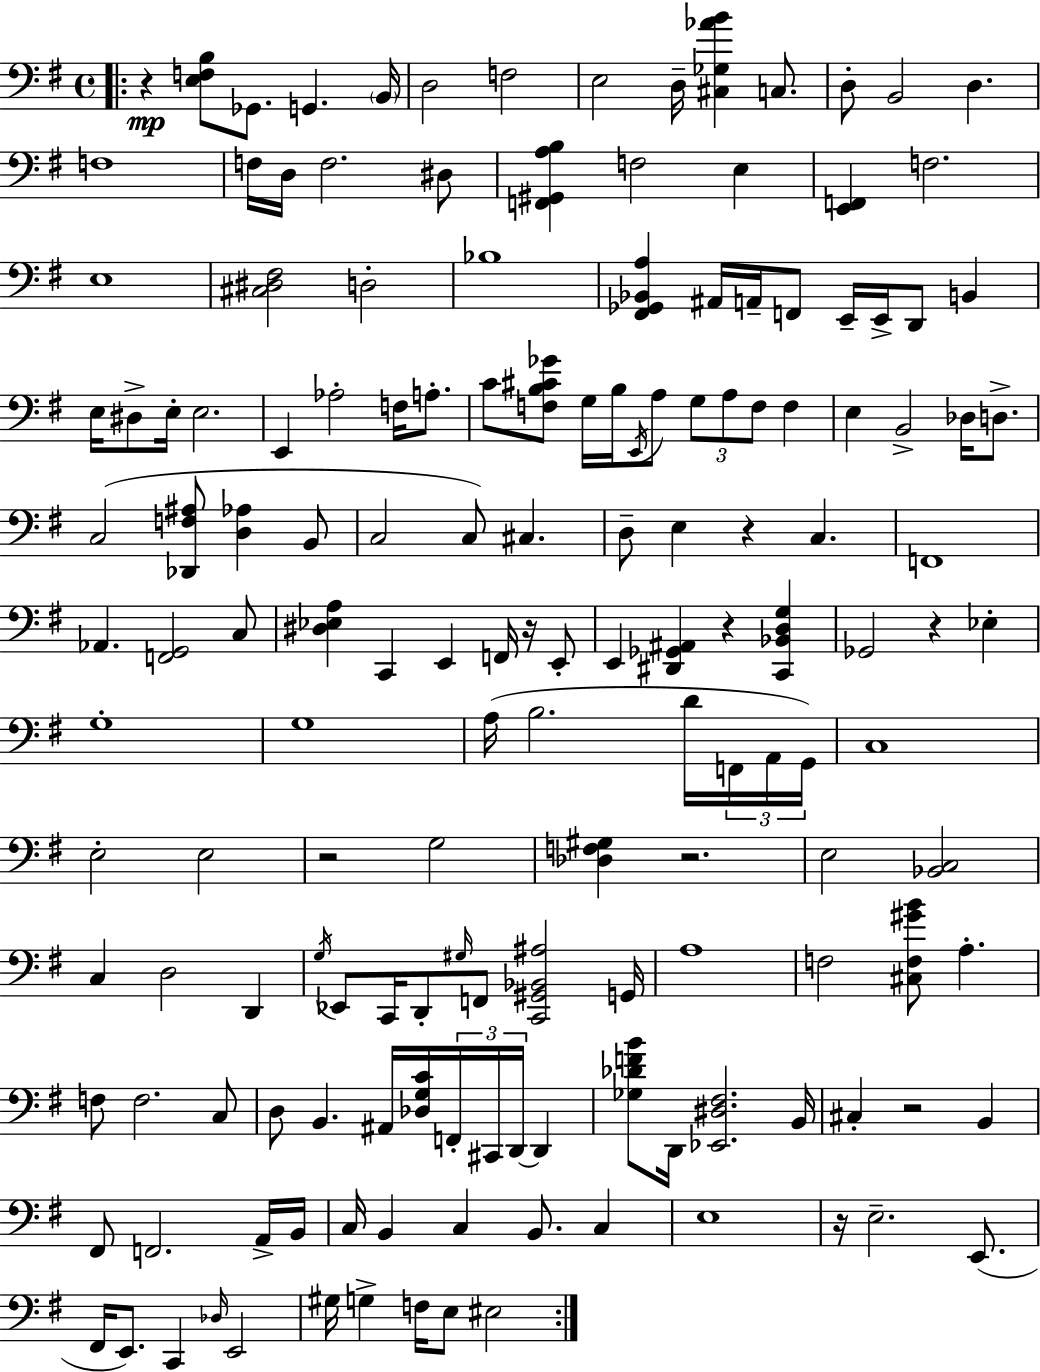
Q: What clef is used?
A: bass